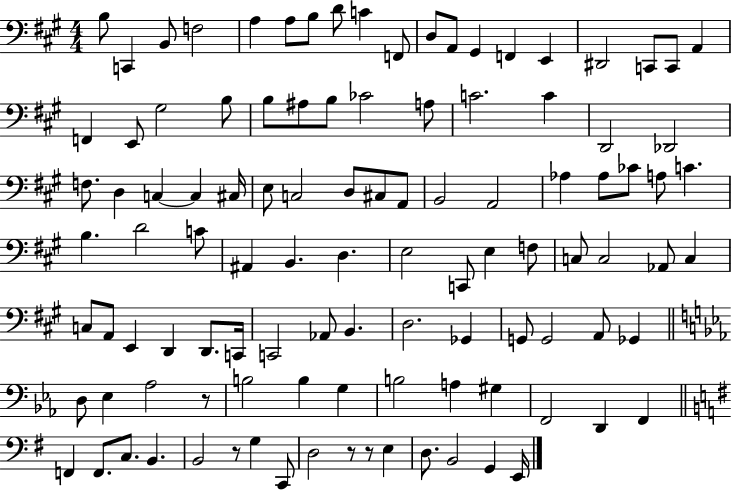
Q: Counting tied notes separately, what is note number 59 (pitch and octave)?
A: F3